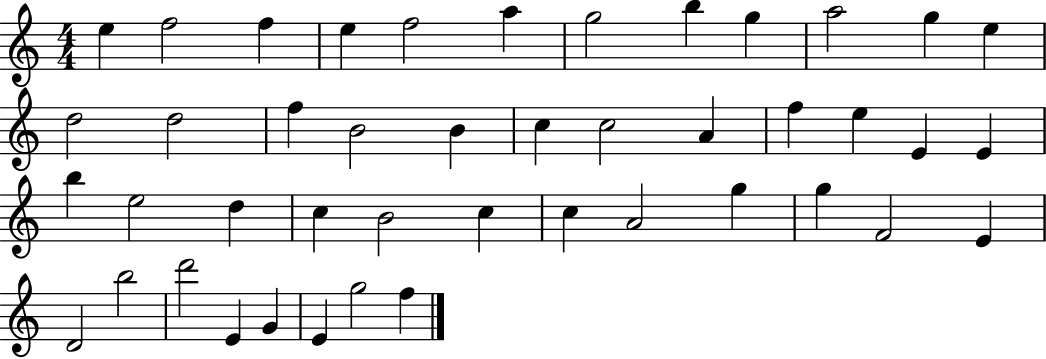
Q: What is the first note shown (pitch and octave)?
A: E5